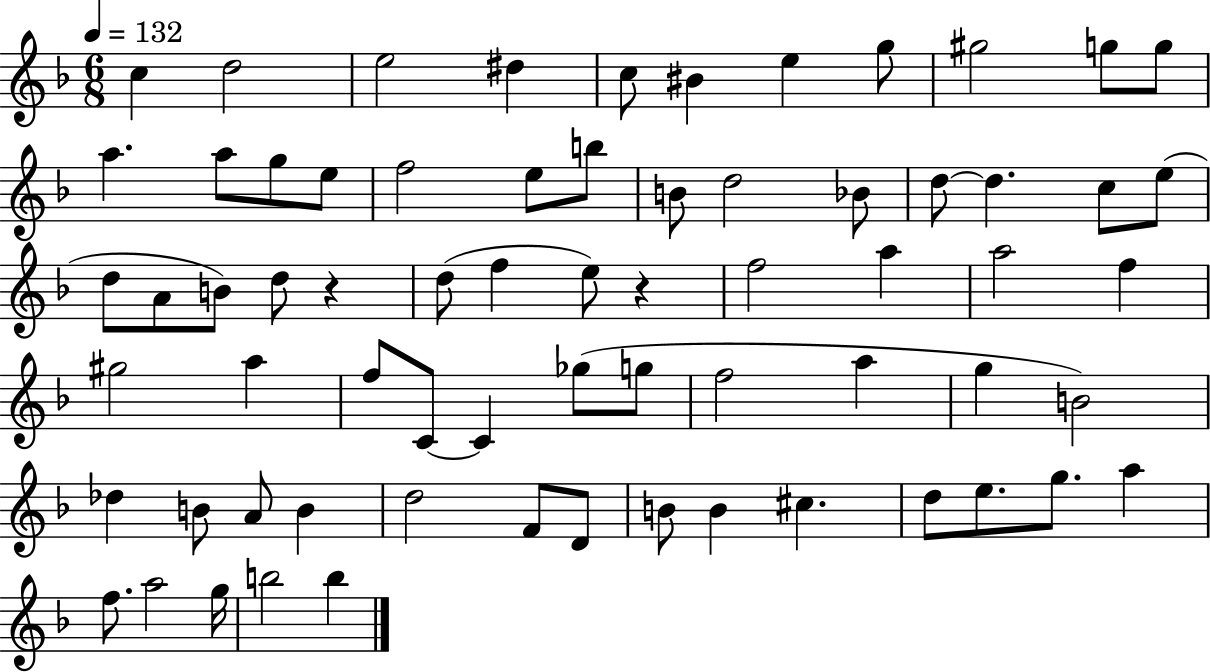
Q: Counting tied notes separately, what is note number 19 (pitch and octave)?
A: B4